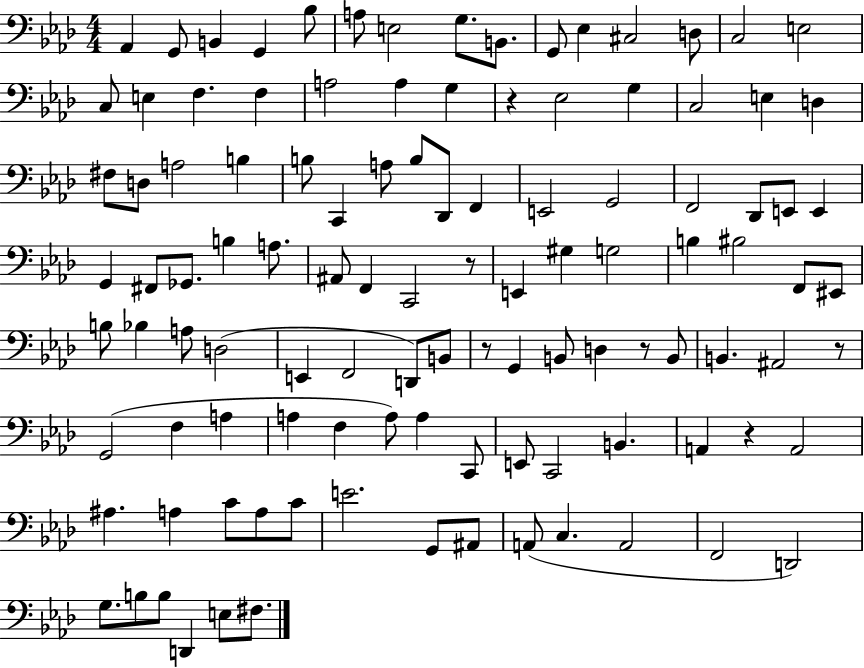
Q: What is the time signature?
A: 4/4